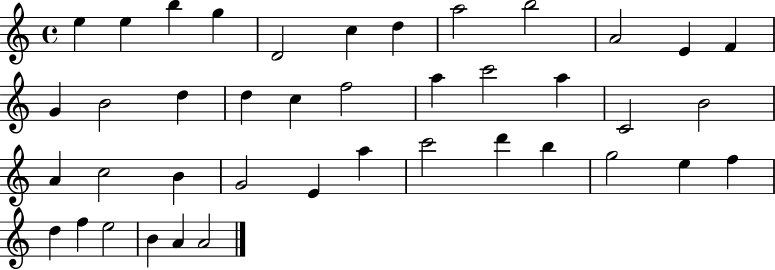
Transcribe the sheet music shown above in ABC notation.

X:1
T:
M:C
L:1/8
K:C
e2 e2 b2 g2 | D4 c2 d2 | a4 b4 | A4 E2 F2 |
G2 B4 d2 | d2 c2 f4 | a2 c'4 a2 | C4 B4 |
A2 c4 B2 | G4 E2 a2 | c'4 d'2 b2 | g4 e2 f2 |
d2 f2 e4 | B2 A2 A4 |]